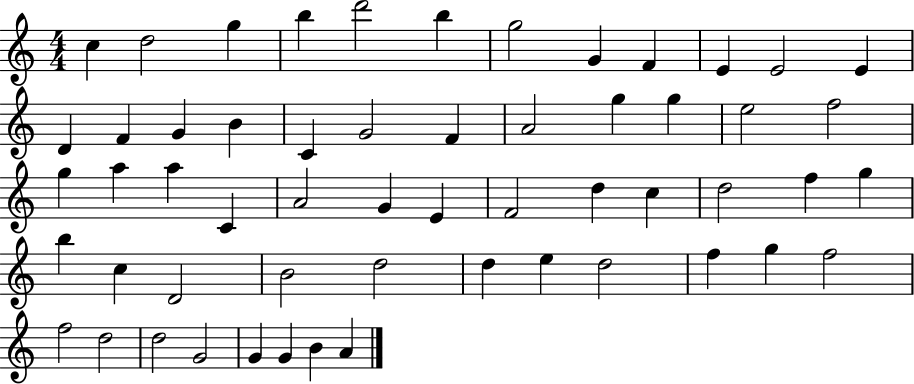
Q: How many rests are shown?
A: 0